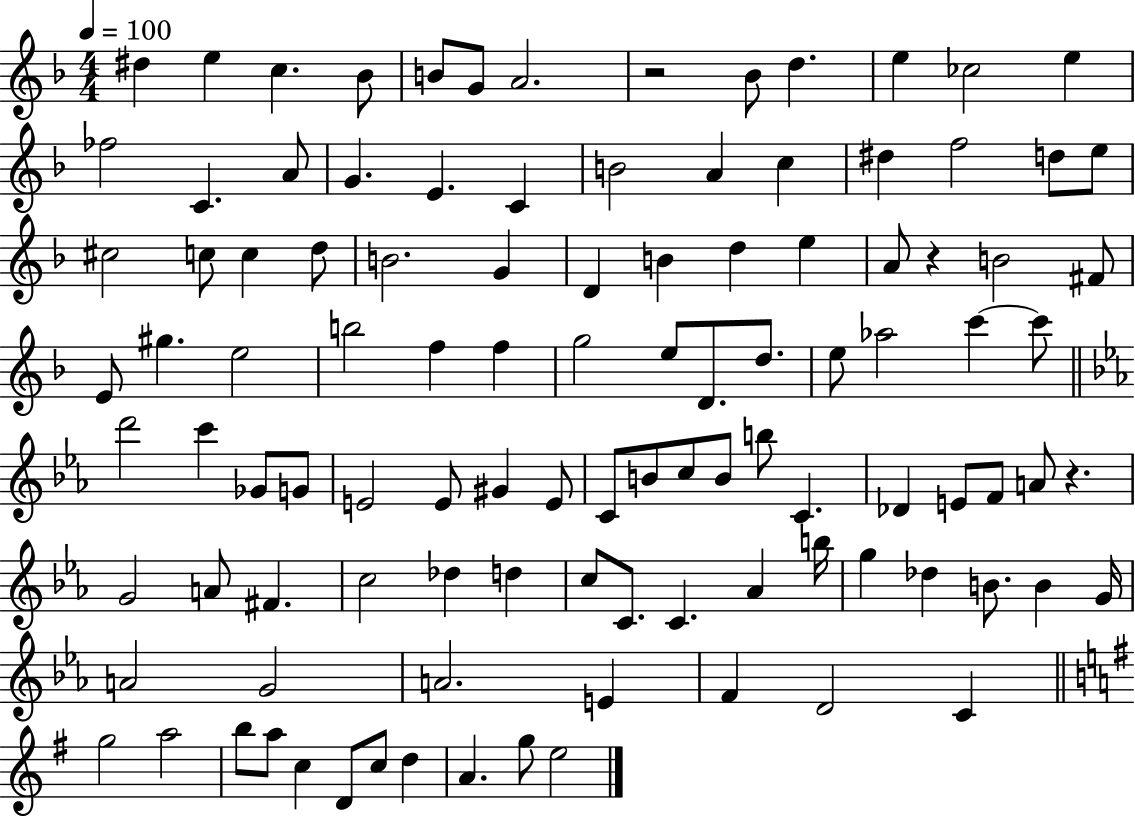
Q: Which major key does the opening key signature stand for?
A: F major